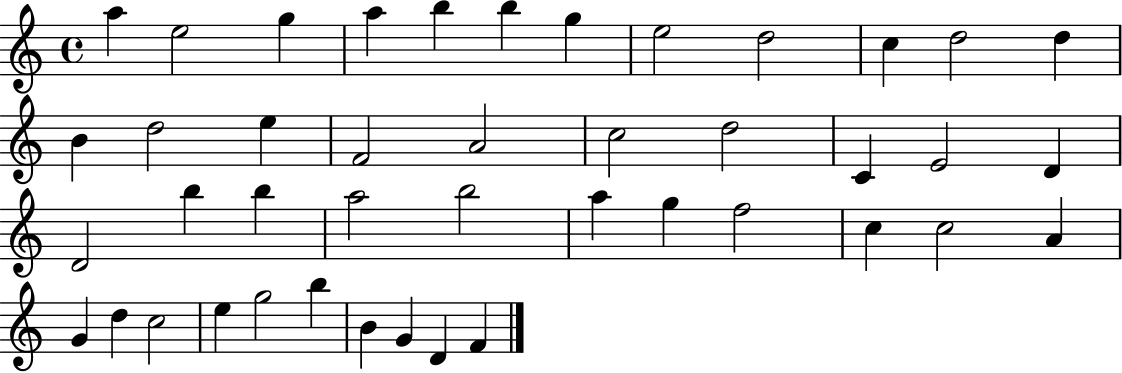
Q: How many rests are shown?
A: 0